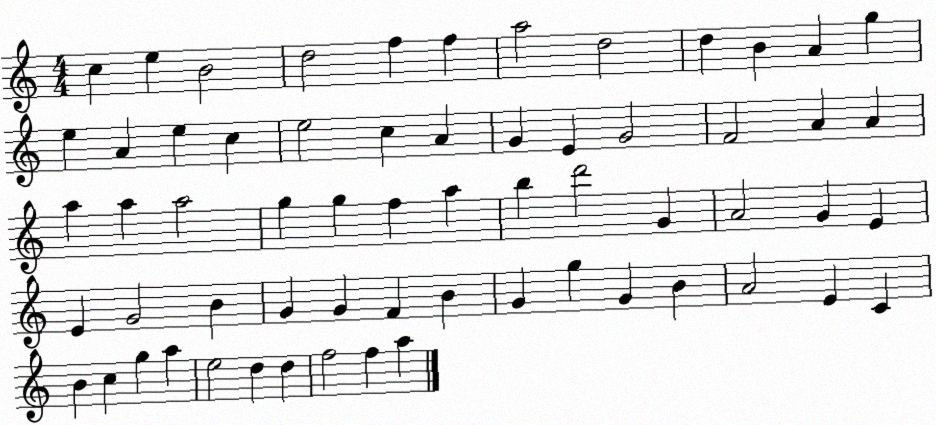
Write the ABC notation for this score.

X:1
T:
M:4/4
L:1/8
K:C
c2 e2 B4 | d4 f2 f2 | a4 d4 | d2 B2 A2 g2 |
e2 A2 e2 c2 | e4 c2 A2 | G2 E2 G4 | F4 A2 A2 |
a2 a2 a4 | g2 g2 f2 a2 | b2 d'4 G2 | A4 G2 E2 |
E2 G4 B2 | G2 G2 F2 B2 | G2 g2 G2 B2 | A4 E2 C2 |
B2 c2 g2 a2 | e4 d2 d2 | f4 f2 a2 |]